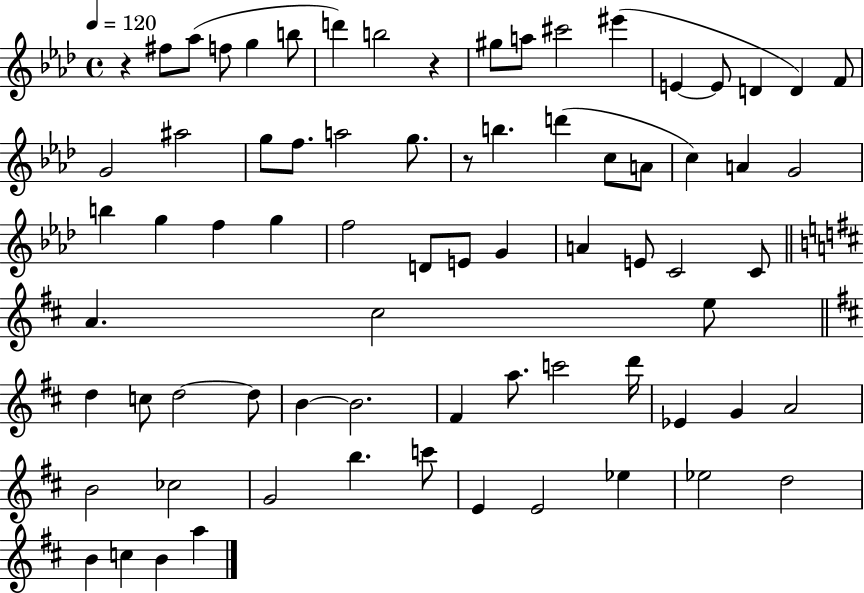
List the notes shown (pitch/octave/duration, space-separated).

R/q F#5/e Ab5/e F5/e G5/q B5/e D6/q B5/h R/q G#5/e A5/e C#6/h E#6/q E4/q E4/e D4/q D4/q F4/e G4/h A#5/h G5/e F5/e. A5/h G5/e. R/e B5/q. D6/q C5/e A4/e C5/q A4/q G4/h B5/q G5/q F5/q G5/q F5/h D4/e E4/e G4/q A4/q E4/e C4/h C4/e A4/q. C#5/h E5/e D5/q C5/e D5/h D5/e B4/q B4/h. F#4/q A5/e. C6/h D6/s Eb4/q G4/q A4/h B4/h Cb5/h G4/h B5/q. C6/e E4/q E4/h Eb5/q Eb5/h D5/h B4/q C5/q B4/q A5/q